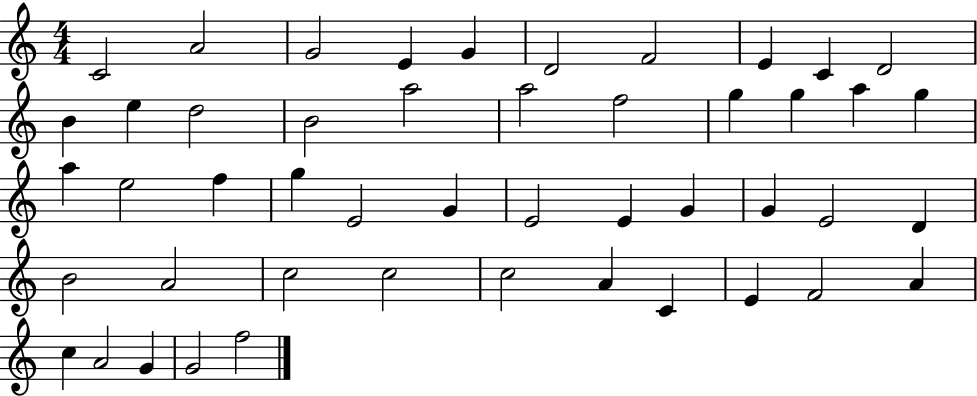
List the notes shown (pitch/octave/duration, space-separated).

C4/h A4/h G4/h E4/q G4/q D4/h F4/h E4/q C4/q D4/h B4/q E5/q D5/h B4/h A5/h A5/h F5/h G5/q G5/q A5/q G5/q A5/q E5/h F5/q G5/q E4/h G4/q E4/h E4/q G4/q G4/q E4/h D4/q B4/h A4/h C5/h C5/h C5/h A4/q C4/q E4/q F4/h A4/q C5/q A4/h G4/q G4/h F5/h